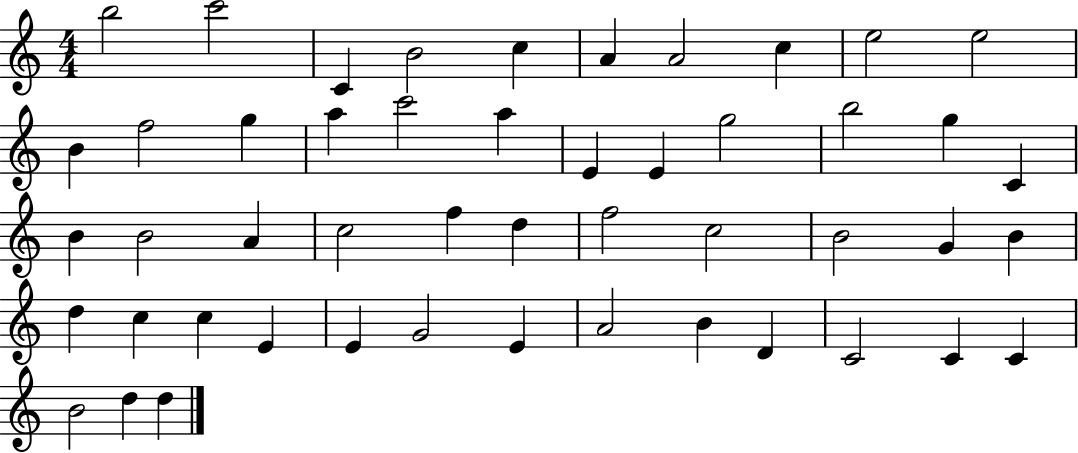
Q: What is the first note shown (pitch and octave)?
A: B5